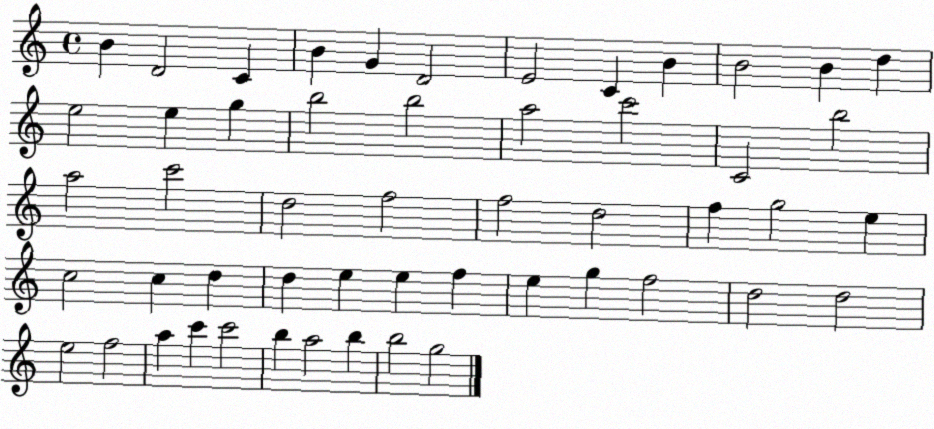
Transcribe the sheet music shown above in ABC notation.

X:1
T:
M:C
L:1/8
K:C
B2 D4 C2 | B2 G2 D4 | E4 C2 B2 | B4 B2 d2 |
e4 e2 g2 | b4 b4 | a4 c'4 | C4 b4 |
a4 c'4 | d4 f4 | f4 d4 | f2 g4 e2 |
c4 c2 d2 | d2 e2 e2 f2 | e2 g2 f4 | d4 d4 |
e4 f4 | a2 c'2 c'4 | b2 a4 b2 | b4 g4 |]